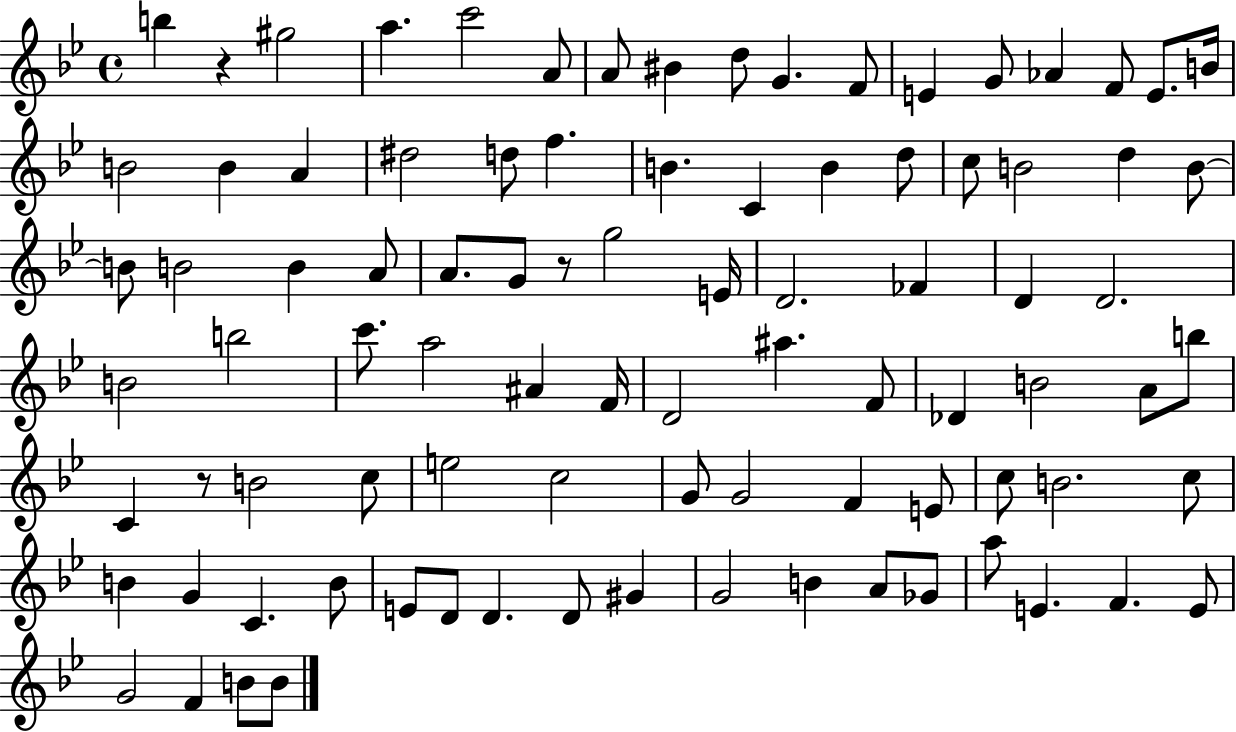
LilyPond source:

{
  \clef treble
  \time 4/4
  \defaultTimeSignature
  \key bes \major
  b''4 r4 gis''2 | a''4. c'''2 a'8 | a'8 bis'4 d''8 g'4. f'8 | e'4 g'8 aes'4 f'8 e'8. b'16 | \break b'2 b'4 a'4 | dis''2 d''8 f''4. | b'4. c'4 b'4 d''8 | c''8 b'2 d''4 b'8~ | \break b'8 b'2 b'4 a'8 | a'8. g'8 r8 g''2 e'16 | d'2. fes'4 | d'4 d'2. | \break b'2 b''2 | c'''8. a''2 ais'4 f'16 | d'2 ais''4. f'8 | des'4 b'2 a'8 b''8 | \break c'4 r8 b'2 c''8 | e''2 c''2 | g'8 g'2 f'4 e'8 | c''8 b'2. c''8 | \break b'4 g'4 c'4. b'8 | e'8 d'8 d'4. d'8 gis'4 | g'2 b'4 a'8 ges'8 | a''8 e'4. f'4. e'8 | \break g'2 f'4 b'8 b'8 | \bar "|."
}